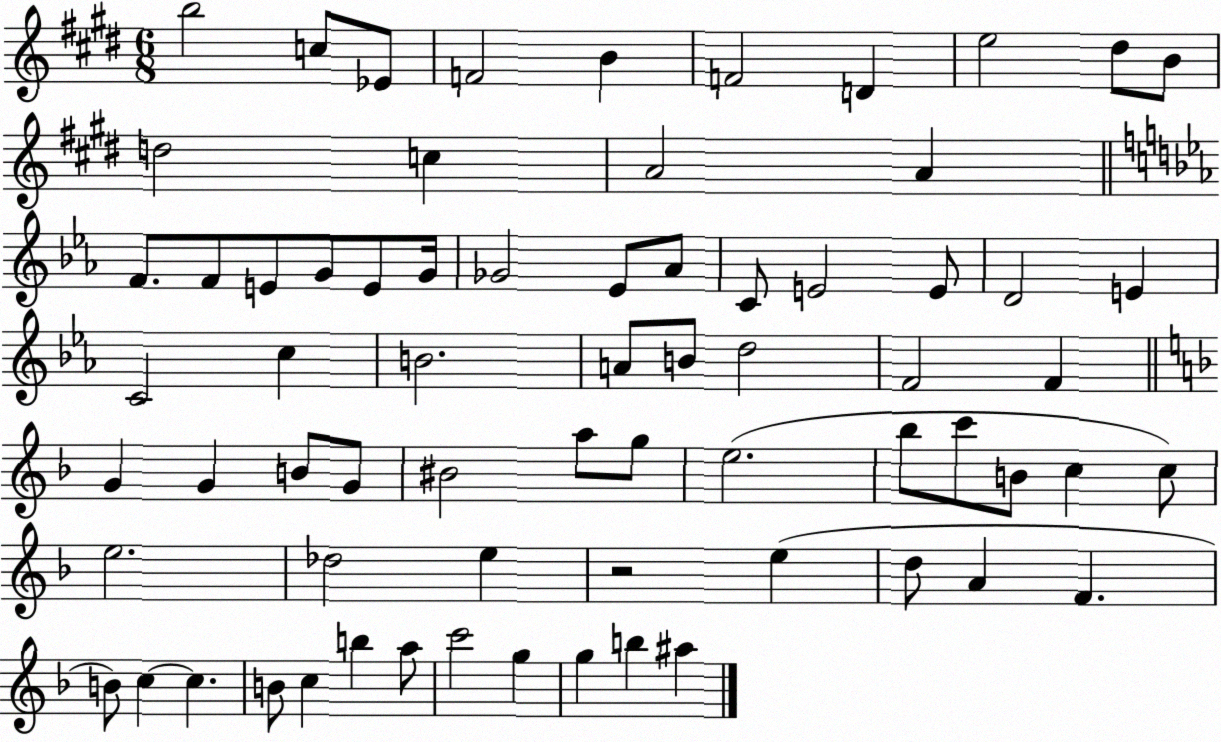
X:1
T:
M:6/8
L:1/8
K:E
b4 =c _E | =F4 B2 | =F4 =D2 | e4 d B |
=d4 =c2 | A4 A2 ||
K:Cm
F3/2 F =E G =E G/2 | _G4 E A | C =E4 =E | D4 =E2 |
C4 c2 | =B6 | =A =B d4 | F4 F2 ||
K:F
G2 G2 =B G | ^B4 a g | (e6 | b c' =B c2 c) |
e6 | _d4 e2 | z4 (e2 | d A2 F3 |
=B) c2- c3 | =B c2 =b2 a | c'4 g2 | g2 =b2 ^a2 |]